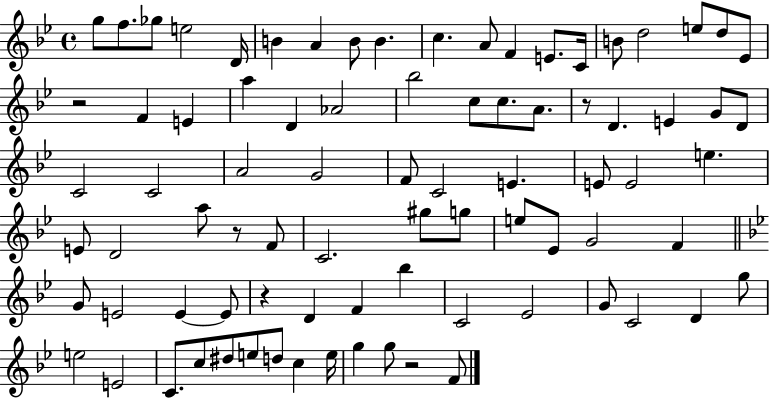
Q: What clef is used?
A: treble